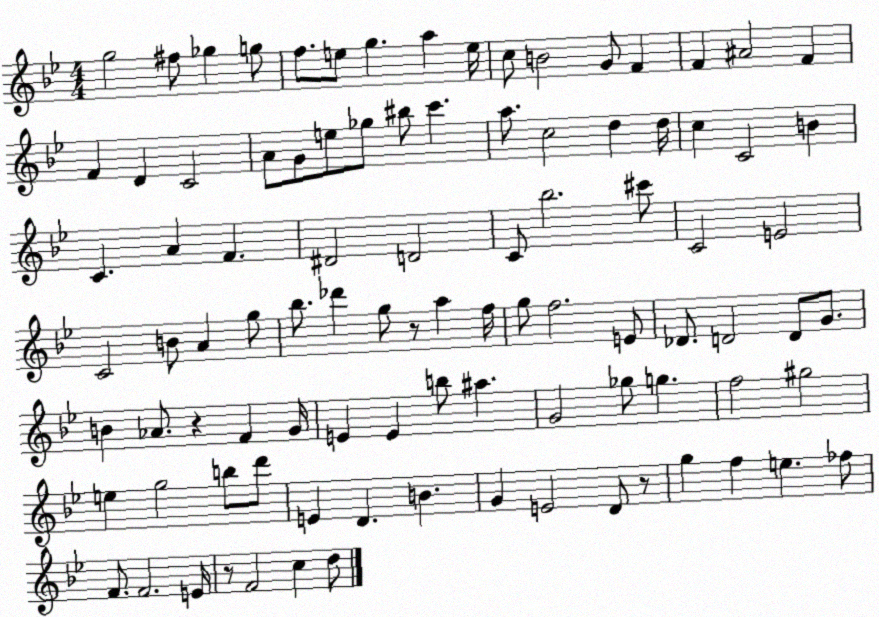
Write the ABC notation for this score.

X:1
T:
M:4/4
L:1/8
K:Bb
g4 ^f _g2 =g | f3/2 =e g3 a2 =e/2 | c =B4 G F2 | F2 ^A4 F2 |
F2 D2 C4 | A G =e _g ^b c'3 | a3/2 c4 d2 d/2 | c2 C4 =B2 |
C3 A2 F3 | ^D4 =D4 | C b6 ^c' | C4 =E4 |
C4 =B A2 g | b3/2 _d'2 g z a2 f/2 | g f6 =E | _D3/2 =D4 =D G3/2 |
=B2 _A3/2 z2 F2 G/2 | =E2 =E2 =b ^a3 | G4 _g =g3 | f4 ^g4 |
=e2 g4 =b d' | =E2 D3 =B3 | G2 =E4 D z | g2 f2 =e3 _f |
F3/2 F6 =E/2 | z F4 c2 d |]